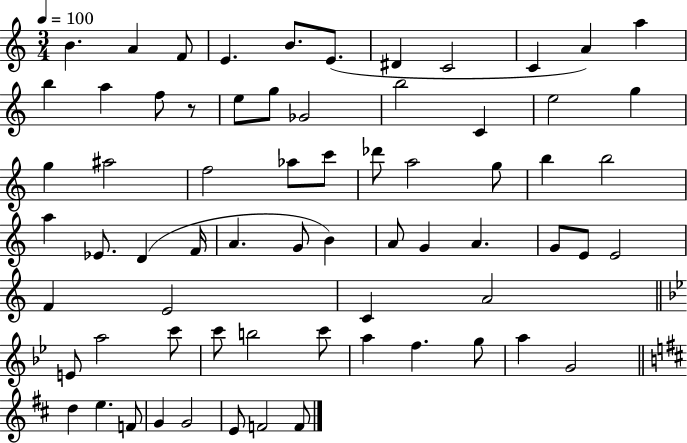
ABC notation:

X:1
T:
M:3/4
L:1/8
Q:1/4=100
K:C
B3 A2 F | E3 B3/2 (E3/2 | ^D2 C4 | C2 A2) a2 |
b2 a2 f z | e g _G4 | b4 C2 | e4 g2 |
g2 ^a4 | f4 _a c' | _d' a4 g | b2 b4 |
a2 _E3/2 (D2 F/2 | A3 G B2) | A G2 A3 | G E E4 |
F2 E4 | C2 A4 ||
K:Gm
=E a4 c' | c' =b4 c' | a2 f3 g | a2 G4 ||
K:D
d2 e3 =F | G2 G4 | E =F4 =F |]